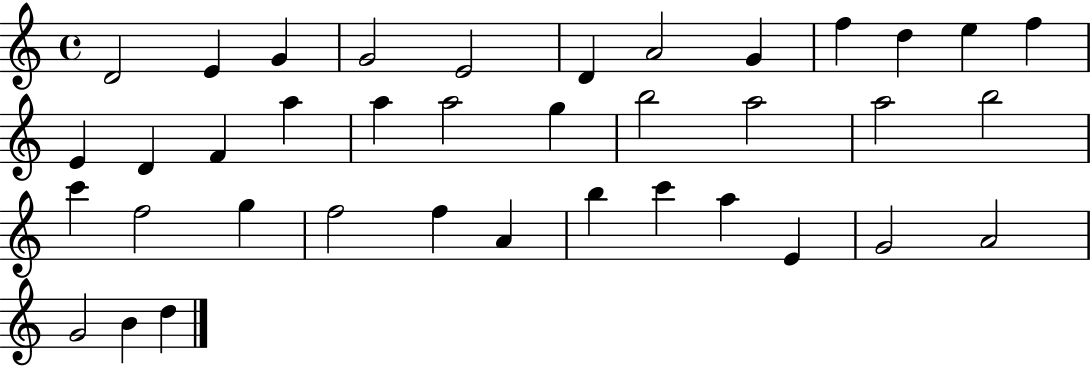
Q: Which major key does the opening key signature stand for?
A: C major